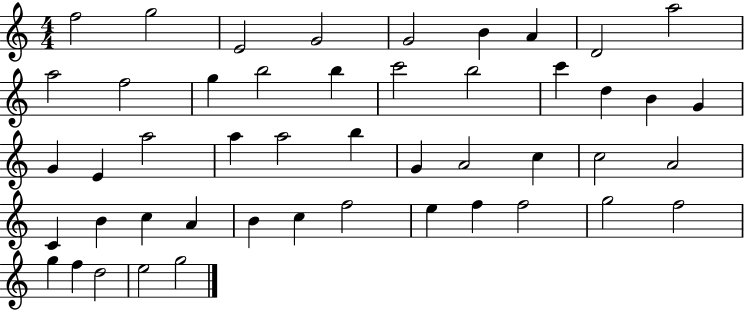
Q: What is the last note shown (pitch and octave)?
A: G5